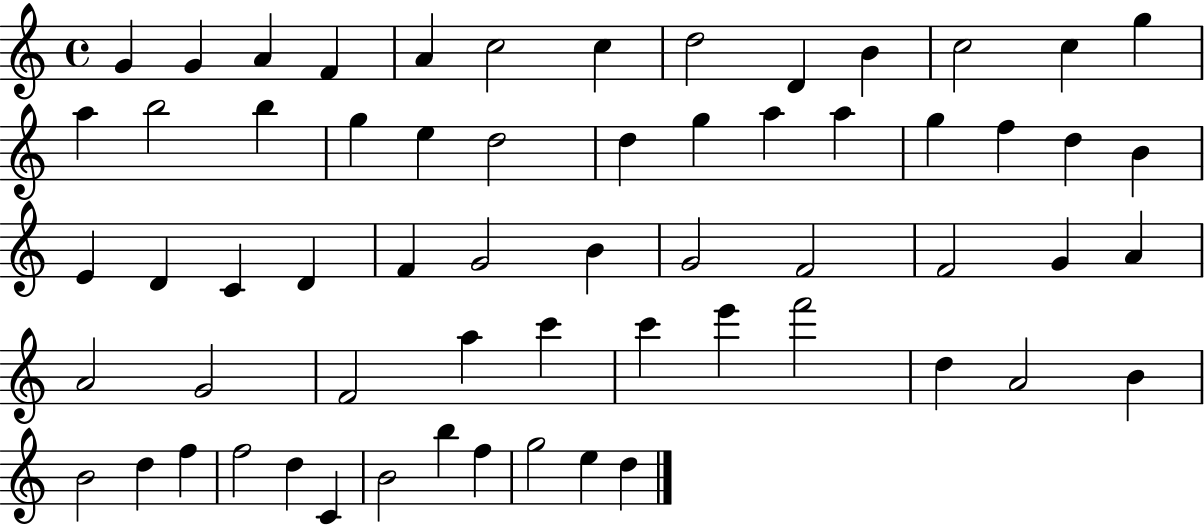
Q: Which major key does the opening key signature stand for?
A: C major